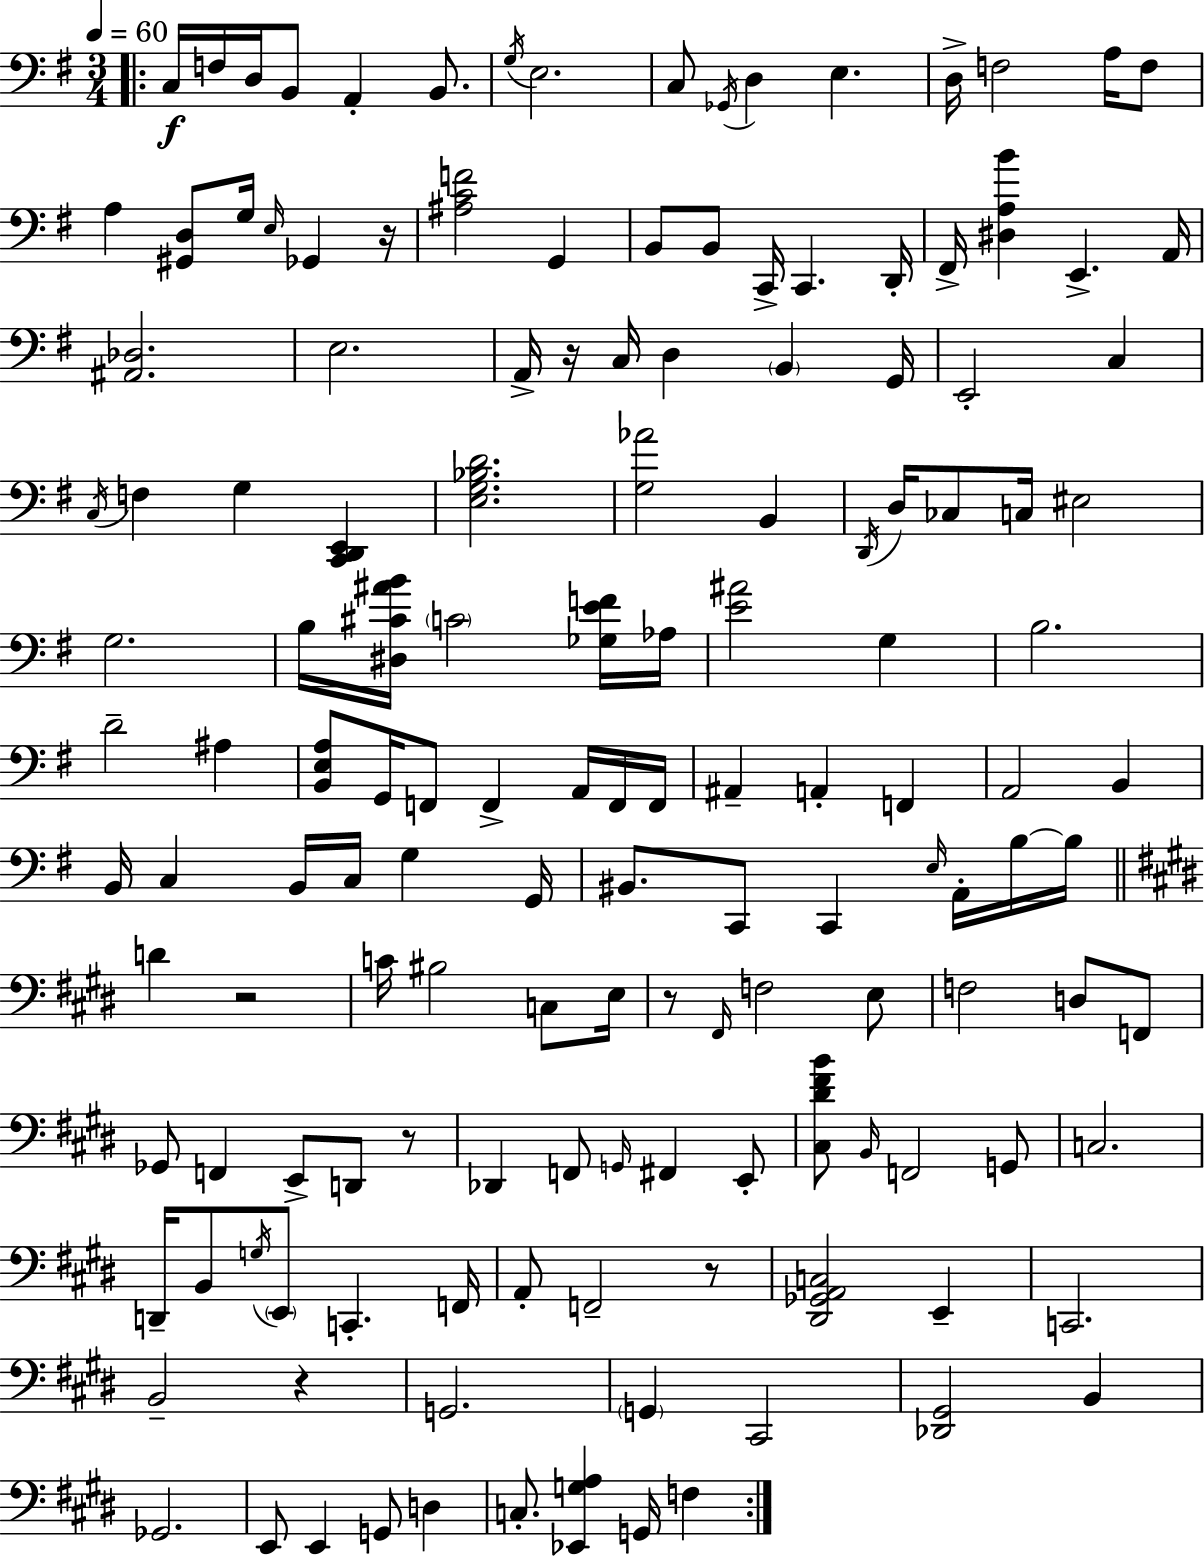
C3/s F3/s D3/s B2/e A2/q B2/e. {G3/s} E3/h. C3/e {Gb2/s} D3/q E3/q. D3/s F3/h A3/s F3/e A3/q [G#2,D3]/e G3/s {E3/s} Gb2/q R/s [A#3,C4,F4]/h G2/q B2/e B2/e C2/s C2/q. D2/s F#2/s [D#3,A3,B4]/q E2/q. A2/s [A#2,Db3]/h. E3/h. A2/s R/s C3/s D3/q B2/q G2/s E2/h C3/q {C3/s} F3/q G3/q [C2,D2,E2]/q [E3,G3,Bb3,D4]/h. [G3,Ab4]/h B2/q {D2/s} D3/s Cb3/e C3/s E#3/h G3/h. B3/s [D#3,C#4,A#4,B4]/s C4/h [Gb3,E4,F4]/s Ab3/s [E4,A#4]/h G3/q B3/h. D4/h A#3/q [B2,E3,A3]/e G2/s F2/e F2/q A2/s F2/s F2/s A#2/q A2/q F2/q A2/h B2/q B2/s C3/q B2/s C3/s G3/q G2/s B#2/e. C2/e C2/q {E3/s} A2/s B3/s B3/s D4/q R/h C4/s B#3/h C3/e E3/s R/e {F#2/s} F3/h E3/e F3/h D3/e F2/e Gb2/e F2/q E2/e D2/e R/e Db2/q F2/e {G2/s} F#2/q E2/e [C#3,D#4,F#4,B4]/e {B2/s} F2/h G2/e C3/h. D2/s B2/e {G3/s} E2/e C2/q. F2/s A2/e F2/h R/e [D#2,Gb2,A2,C3]/h E2/q C2/h. B2/h R/q G2/h. G2/q C#2/h [Db2,G#2]/h B2/q Gb2/h. E2/e E2/q G2/e D3/q C3/e. [Eb2,G3,A3]/q G2/s F3/q